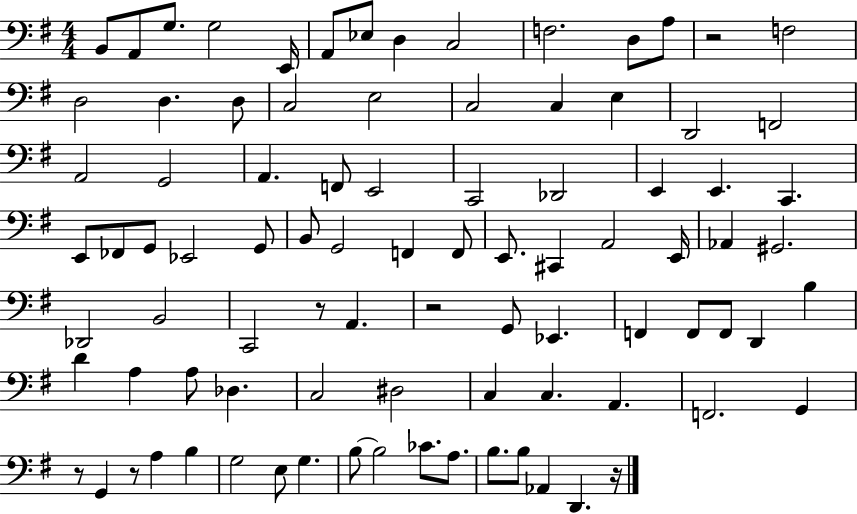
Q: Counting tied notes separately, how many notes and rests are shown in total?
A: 90